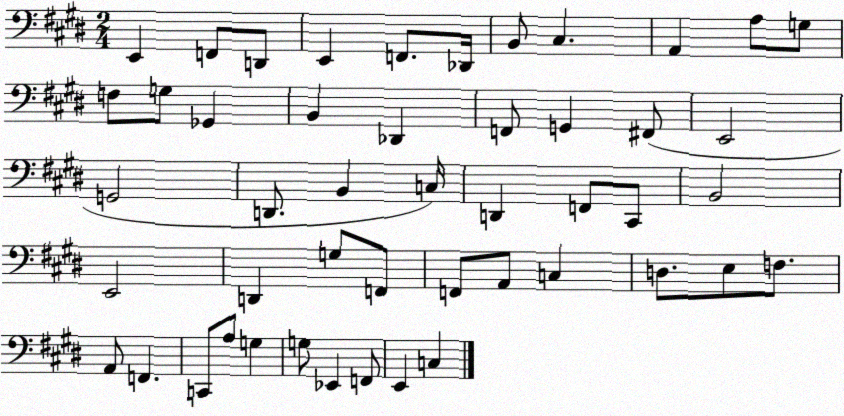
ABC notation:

X:1
T:
M:2/4
L:1/8
K:E clef=bass
E,,2 =F,, =D,, | E,,2 =F,,3/2 _D,,/2 | B,, C,3 | A,,2 A, =G, |
=F, =G, _G,,2 | B,,2 _D,,2 | =F,, =G,,2 (^F,, | E,,4 |
=G,,4 | =D,,3/2 B,,2 =C,/2) | =D,,2 =F,, C,, | B,,4 |
E,,4 | =D,,2 =G, =F,, | =F,, A,, =C,2 | =D,3/2 E, =F,3/2 |
A,, =F,,3 | =C,, A, =G,2 | =G, _E,,2 =F,, | E,,2 =C,2 |]